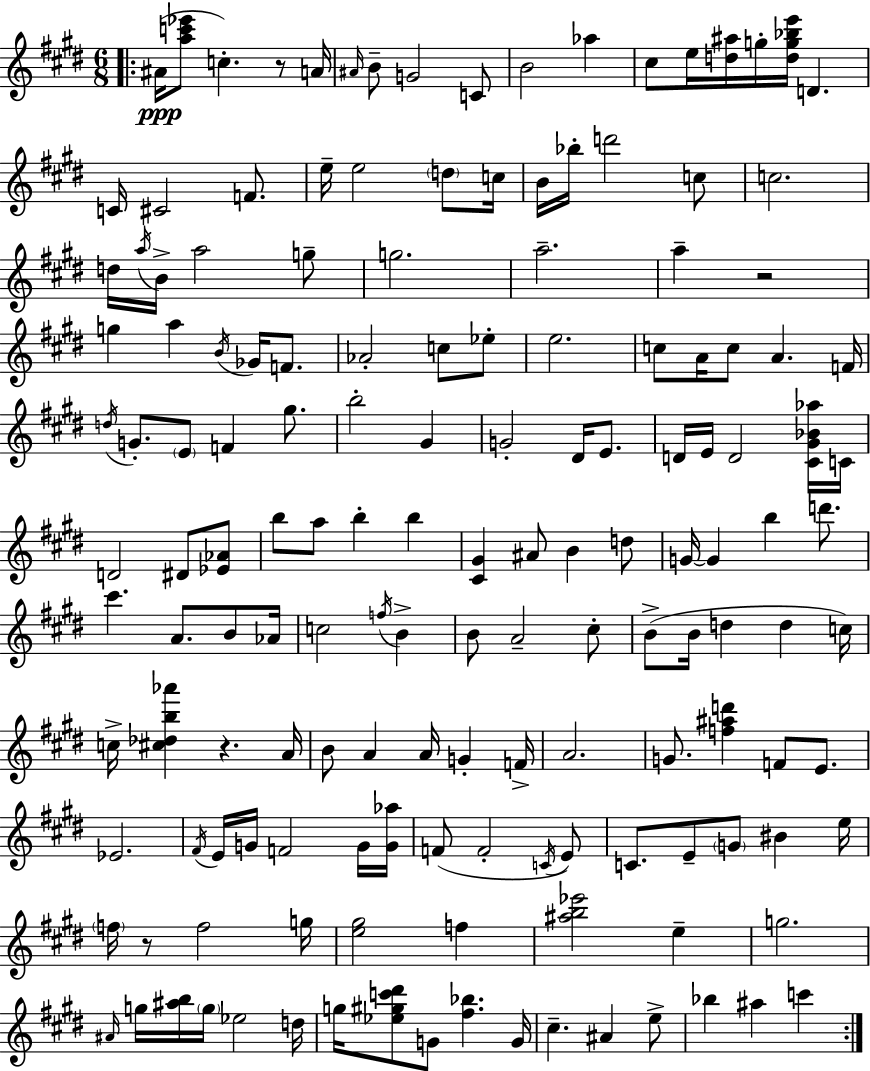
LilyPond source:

{
  \clef treble
  \numericTimeSignature
  \time 6/8
  \key e \major
  \repeat volta 2 { \bar ".|:" ais'16(\ppp <a'' c''' ees'''>8 c''4.-.) r8 a'16 | \grace { ais'16 } b'8-- g'2 c'8 | b'2 aes''4 | cis''8 e''16 <d'' ais''>16 g''16-. <d'' g'' bes'' e'''>16 d'4. | \break c'16 cis'2 f'8. | e''16-- e''2 \parenthesize d''8 c''16 | b'16 bes''16-. d'''2 c''8 | c''2. | \break d''16 \acciaccatura { a''16 } b'16-> a''2 g''8-- | g''2. | a''2.-- | a''4-- r2 | \break g''4 a''4 \acciaccatura { b'16 } ges'16 f'8. | aes'2-. c''8 ees''8-. | e''2. | c''8 a'16 c''8 a'4. f'16 | \break \acciaccatura { d''16 } g'8.-. \parenthesize e'8 f'4 gis''8. | b''2-. gis'4 | g'2-. dis'16 e'8. | d'16 e'16 d'2 <cis' gis' bes' aes''>16 c'16 | \break d'2 dis'8 <ees' aes'>8 | b''8 a''8 b''4-. b''4 | <cis' gis'>4 ais'8 b'4 d''8 | g'16~ g'4 b''4 d'''8. | \break cis'''4. a'8. b'8 aes'16 | c''2 \acciaccatura { f''16 } b'4-> | b'8 a'2-- cis''8-. | b'8->( b'16 d''4 d''4 c''16) | \break c''16-> <cis'' des'' b'' aes'''>4 r4. a'16 | b'8 a'4 a'16 g'4-. f'16-> | a'2. | g'8. <f'' ais'' d'''>4 f'8 e'8. | \break ees'2. | \acciaccatura { fis'16 } e'16 g'16 f'2 g'16 <g' aes''>16 | f'8( f'2-. \acciaccatura { c'16 }) e'8 | c'8. e'8-- \parenthesize g'8 bis'4 e''16 | \break \parenthesize f''16 r8 f''2 g''16 | <e'' gis''>2 f''4 | <ais'' b'' ees'''>2 e''4-- | g''2. | \break \grace { ais'16 } g''16 <ais'' b''>16 \parenthesize g''16 ees''2 d''16 | g''16 <ees'' gis'' c''' dis'''>8 g'8 <fis'' bes''>4. g'16 | cis''4.-- ais'4 e''8-> | bes''4 ais''4 c'''4 | \break }
}